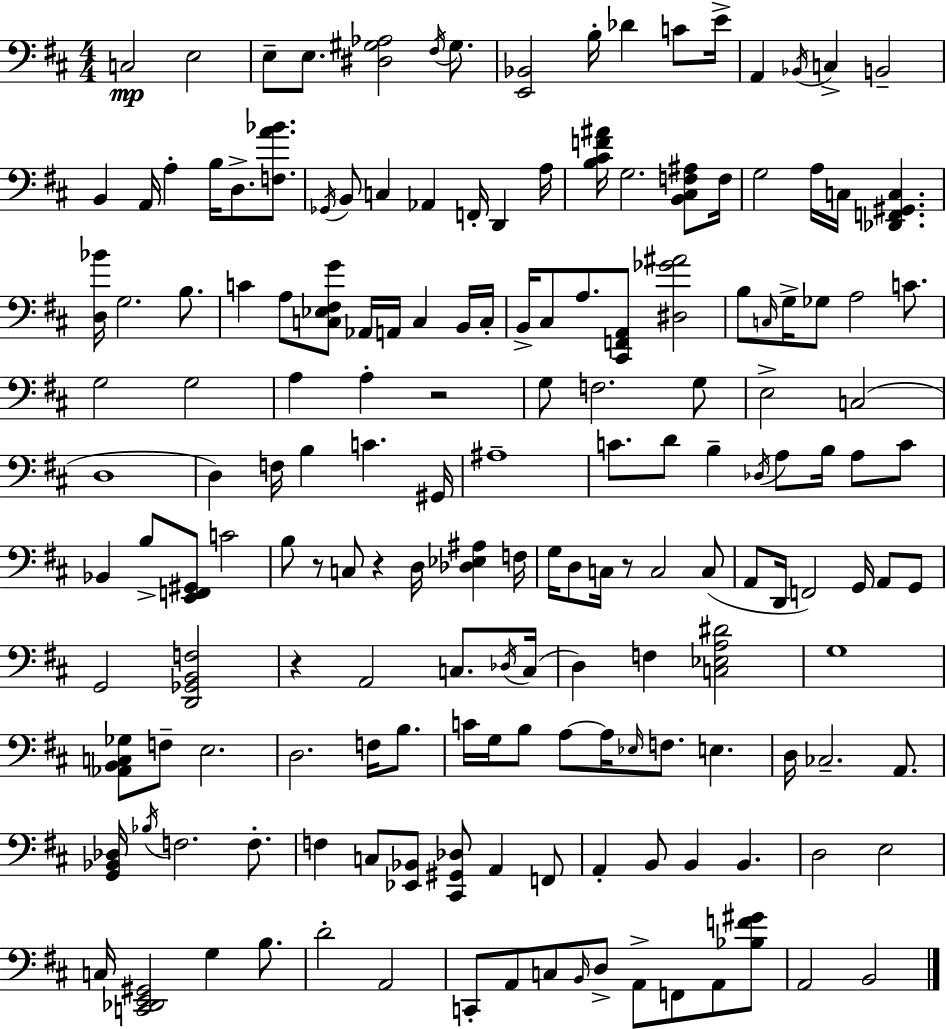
X:1
T:
M:4/4
L:1/8
K:D clef=bass
!mp!=C,4 E,4 | !tenuto!E, E,3/2 [^D,^G,_A,]4 {/F,/2} ^G,3/2 | [E,,_B,,]4 .=B,/2 _D2 =C !accent!E/2 | A,,2 {/_B,,/2} !accent!=C,2 !tenuto!=B,,4 |
B,,2 A,,/2 .A,2 B,/2 !accent!D,3/2 [=F,A_B]3/2 | {/_G,,/2} B,, =C,2 _A,,2 .=F,,/2 D,,2 =A,/2 | [B,C=F^A]/2 G,6 [B,,C,=F,^A,] =F,/2 | G,4 A,/2 =C,/2 [_D,,=F,,^G,,=C,]3 |
[D,_B]/2 G,6 =B,3/2 | =C2 A, [=C,_E,F,G] _A,,/2 =A,,/2 =C,2 B,,/2 .=C,/2 | !accent!B,,/2 C, A,3/2 [C,,=F,,A,,] [^D,_G^A]4 | B, {=C,/2} !accent!G,/2 _G, A,4 =C3/2 |
G,4 G,4 | A,2 .A,2 z4 | G, =F,6 G, | !accent!E,4 (=C,4 |
D,8 | D,2) =F,/2 B,2 =C3 ^G,,/2 | !tenuto!^A,8 | =C3/2 D !tenuto!B,2 {/_D,/2} A, B,/2 A, =C |
_B,,2 !accent!=B, [E,,=F,,^G,,] =C4 | B, z =C, z2 D,/2 [_D,_E,^A,]2 =F,/2 | G,/2 D, =C,/2 z =C,4 (=C, | A,, D,,/2 =F,,4) G,,/2 A,, G,, |
G,,4 [D,,_G,,B,,=F,]4 | z2 A,,4 =C,3/2 {/_D,/2} (=C,/2 | D,2) =F,2 [=C,_E,A,^D]4 | G,8 |
[_A,,B,,=C,_G,] !tenuto!=F, E,6 | D,6 =F,/2 B,3/2 | =C/2 G,/2 B, A,- A,/2 {_E,/2} =F,3/2 =E,3 | D,/2 !tenuto!_C,6 A,,3/2 |
[G,,_B,,_D,]/2 {/_B,/2} =F,6 .=F,3/2 | =F,2 =C, [_E,,_B,,] [^C,,^G,,_D,] A,,2 =F,, | .A,,2 B,, B,,2 B,,3 | D,4 E,4 |
=C,/2 [=C,,_D,,E,,^G,,]4 =G,2 B,3/2 | .D4 A,,4 | .=C,, A,, =C, {B,,/2} !accent!D, !accent!A,, =F,, A,, [_B,=F^G] | A,,4 B,,4 |]